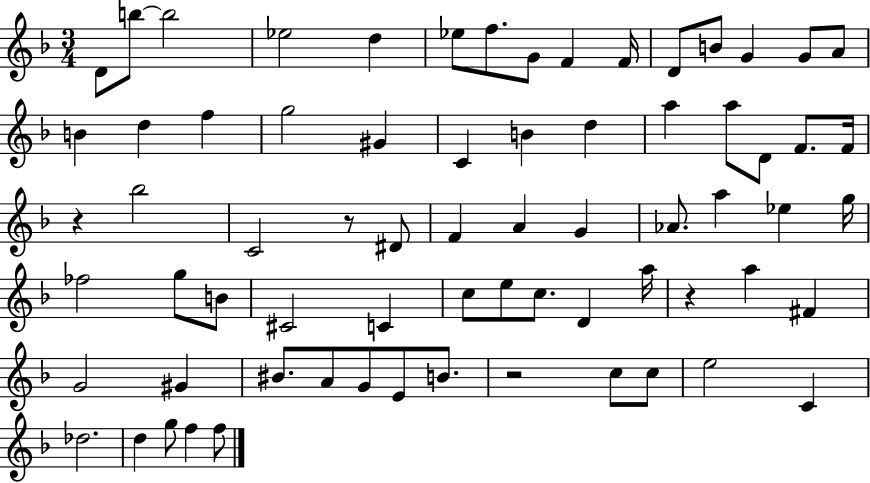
{
  \clef treble
  \numericTimeSignature
  \time 3/4
  \key f \major
  d'8 b''8~ b''2 | ees''2 d''4 | ees''8 f''8. g'8 f'4 f'16 | d'8 b'8 g'4 g'8 a'8 | \break b'4 d''4 f''4 | g''2 gis'4 | c'4 b'4 d''4 | a''4 a''8 d'8 f'8. f'16 | \break r4 bes''2 | c'2 r8 dis'8 | f'4 a'4 g'4 | aes'8. a''4 ees''4 g''16 | \break fes''2 g''8 b'8 | cis'2 c'4 | c''8 e''8 c''8. d'4 a''16 | r4 a''4 fis'4 | \break g'2 gis'4 | bis'8. a'8 g'8 e'8 b'8. | r2 c''8 c''8 | e''2 c'4 | \break des''2. | d''4 g''8 f''4 f''8 | \bar "|."
}